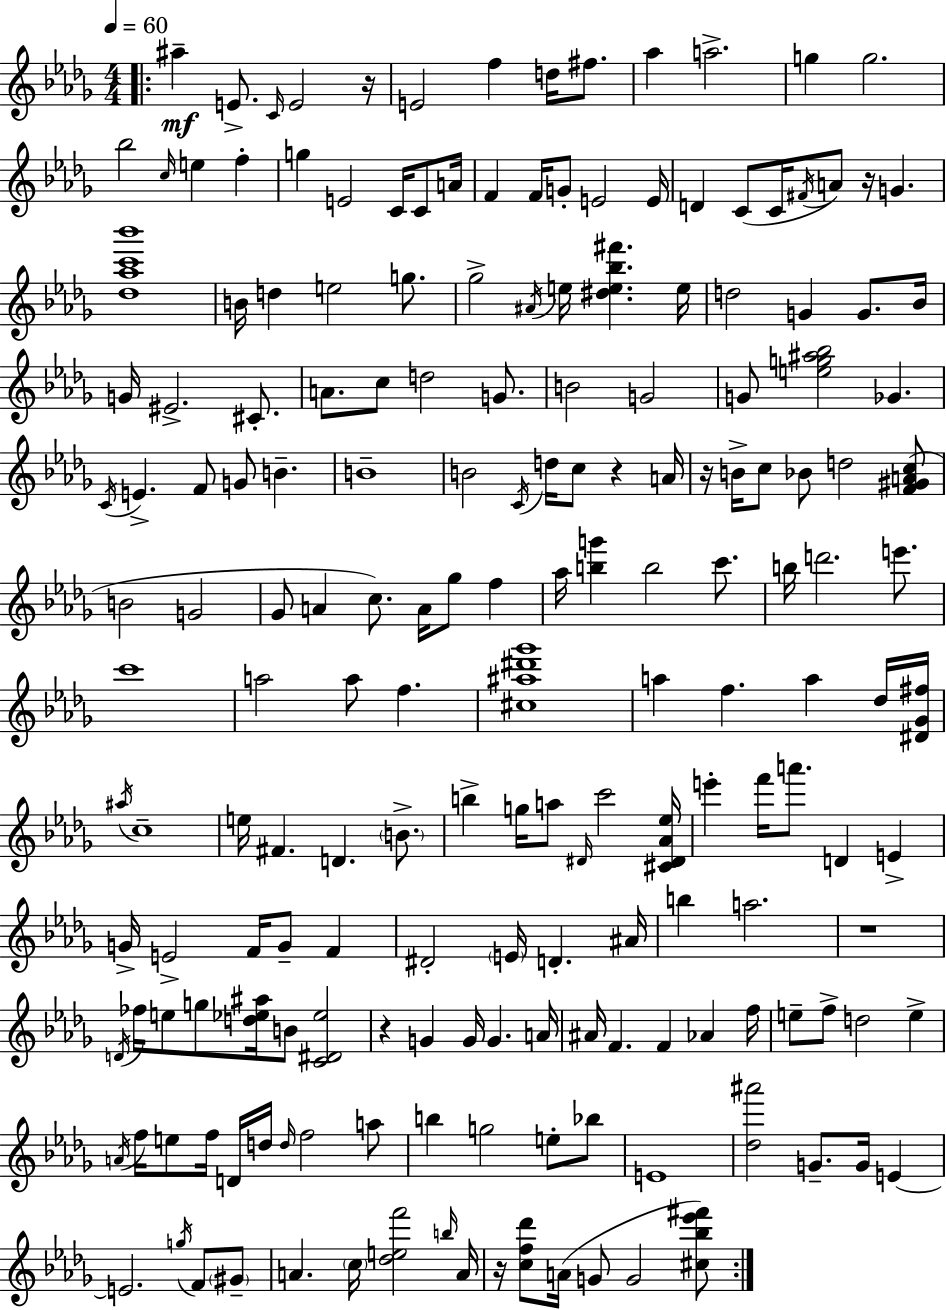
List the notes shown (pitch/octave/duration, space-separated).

A#5/q E4/e. {C4/s} E4/h R/s E4/h F5/q D5/s F#5/e. Ab5/q A5/h. G5/q G5/h. Bb5/h {C5/s} E5/q F5/q G5/q E4/h C4/s C4/e A4/s F4/q F4/s G4/e E4/h E4/s D4/q C4/e C4/s {F#4/s} A4/e R/s G4/q. [Db5,Ab5,C6,Bb6]/w B4/s D5/q E5/h G5/e. Gb5/h {A#4/s} E5/s [D#5,E5,Bb5,F#6]/q. E5/s D5/h G4/q G4/e. Bb4/s G4/s E#4/h. C#4/e. A4/e. C5/e D5/h G4/e. B4/h G4/h G4/e [E5,G5,A#5,Bb5]/h Gb4/q. {C4/s} E4/q. F4/e G4/e B4/q. B4/w B4/h {C4/s} D5/s C5/e R/q A4/s R/s B4/s C5/e Bb4/e D5/h [F4,G#4,A4,C5]/e B4/h G4/h Gb4/e A4/q C5/e. A4/s Gb5/e F5/q Ab5/s [B5,G6]/q B5/h C6/e. B5/s D6/h. E6/e. C6/w A5/h A5/e F5/q. [C#5,A#5,D#6,Gb6]/w A5/q F5/q. A5/q Db5/s [D#4,Gb4,F#5]/s {A#5/s} C5/w E5/s F#4/q. D4/q. B4/e. B5/q G5/s A5/e {D#4/s} C6/h [C#4,D#4,Ab4,Eb5]/s E6/q F6/s A6/e. D4/q E4/q G4/s E4/h F4/s G4/e F4/q D#4/h E4/s D4/q. A#4/s B5/q A5/h. R/w {D4/s} Fb5/s E5/e G5/e [D5,Eb5,A#5]/s B4/e [C4,D#4,Eb5]/h R/q G4/q G4/s G4/q. A4/s A#4/s F4/q. F4/q Ab4/q F5/s E5/e F5/e D5/h E5/q {A4/s} F5/s E5/e F5/s D4/s D5/s {D5/s} F5/h A5/e B5/q G5/h E5/e Bb5/e E4/w [Db5,A#6]/h G4/e. G4/s E4/q E4/h. {G5/s} F4/e G#4/e A4/q. C5/s [Db5,E5,F6]/h {B5/s} A4/s R/s [C5,F5,Db6]/e A4/s G4/e G4/h [C#5,Bb5,Eb6,F#6]/e